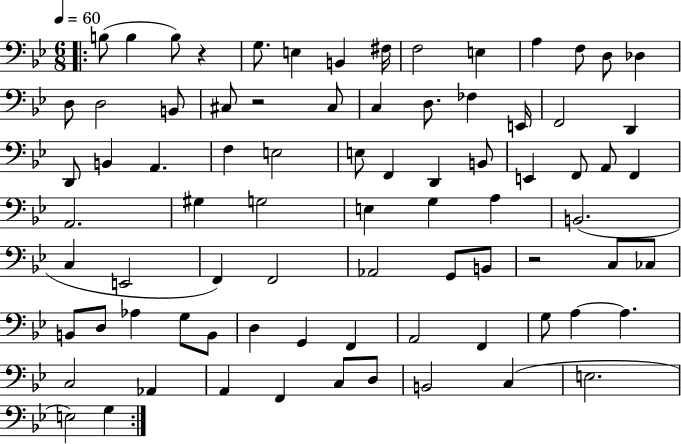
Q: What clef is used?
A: bass